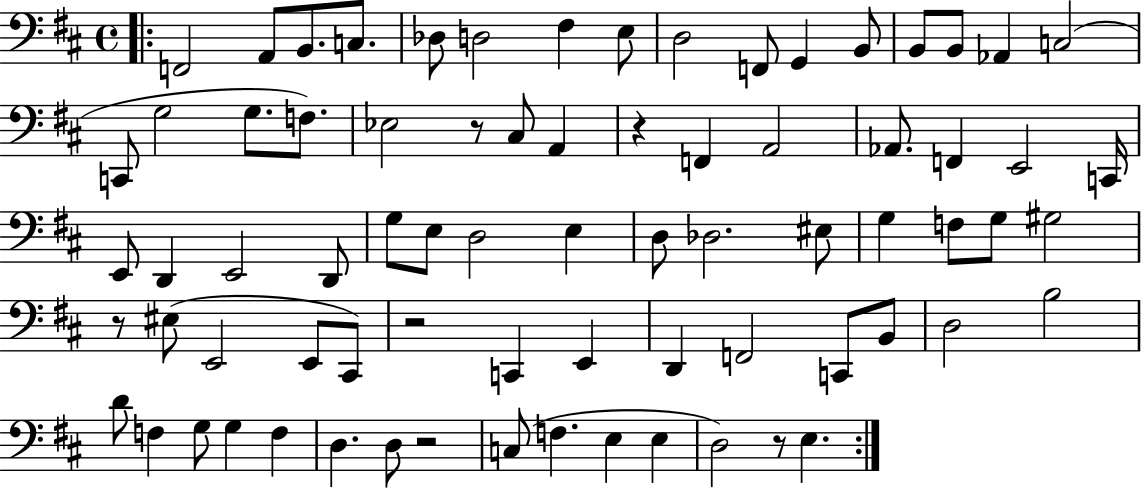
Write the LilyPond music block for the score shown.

{
  \clef bass
  \time 4/4
  \defaultTimeSignature
  \key d \major
  \repeat volta 2 { \bar ".|:" f,2 a,8 b,8. c8. | des8 d2 fis4 e8 | d2 f,8 g,4 b,8 | b,8 b,8 aes,4 c2( | \break c,8 g2 g8. f8.) | ees2 r8 cis8 a,4 | r4 f,4 a,2 | aes,8. f,4 e,2 c,16 | \break e,8 d,4 e,2 d,8 | g8 e8 d2 e4 | d8 des2. eis8 | g4 f8 g8 gis2 | \break r8 eis8( e,2 e,8 cis,8) | r2 c,4 e,4 | d,4 f,2 c,8 b,8 | d2 b2 | \break d'8 f4 g8 g4 f4 | d4. d8 r2 | c8( f4. e4 e4 | d2) r8 e4. | \break }
}